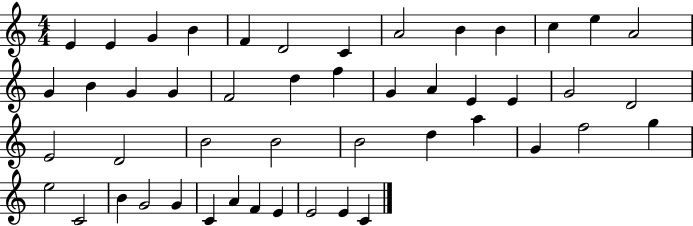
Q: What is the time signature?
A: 4/4